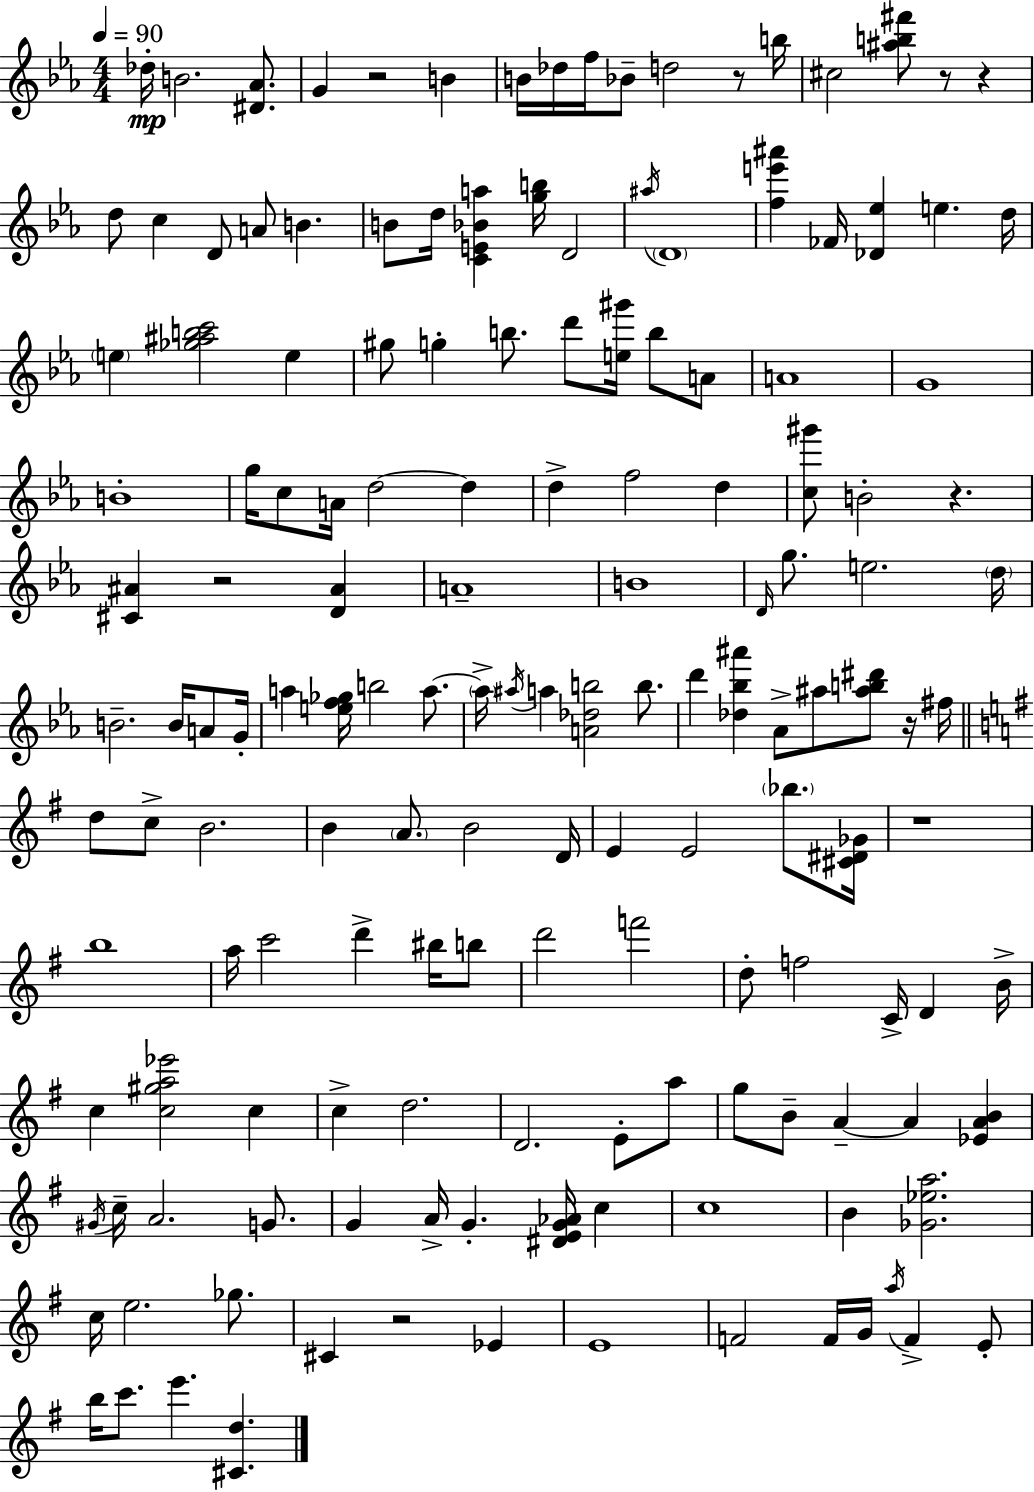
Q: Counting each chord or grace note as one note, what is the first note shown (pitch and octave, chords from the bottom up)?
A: Db5